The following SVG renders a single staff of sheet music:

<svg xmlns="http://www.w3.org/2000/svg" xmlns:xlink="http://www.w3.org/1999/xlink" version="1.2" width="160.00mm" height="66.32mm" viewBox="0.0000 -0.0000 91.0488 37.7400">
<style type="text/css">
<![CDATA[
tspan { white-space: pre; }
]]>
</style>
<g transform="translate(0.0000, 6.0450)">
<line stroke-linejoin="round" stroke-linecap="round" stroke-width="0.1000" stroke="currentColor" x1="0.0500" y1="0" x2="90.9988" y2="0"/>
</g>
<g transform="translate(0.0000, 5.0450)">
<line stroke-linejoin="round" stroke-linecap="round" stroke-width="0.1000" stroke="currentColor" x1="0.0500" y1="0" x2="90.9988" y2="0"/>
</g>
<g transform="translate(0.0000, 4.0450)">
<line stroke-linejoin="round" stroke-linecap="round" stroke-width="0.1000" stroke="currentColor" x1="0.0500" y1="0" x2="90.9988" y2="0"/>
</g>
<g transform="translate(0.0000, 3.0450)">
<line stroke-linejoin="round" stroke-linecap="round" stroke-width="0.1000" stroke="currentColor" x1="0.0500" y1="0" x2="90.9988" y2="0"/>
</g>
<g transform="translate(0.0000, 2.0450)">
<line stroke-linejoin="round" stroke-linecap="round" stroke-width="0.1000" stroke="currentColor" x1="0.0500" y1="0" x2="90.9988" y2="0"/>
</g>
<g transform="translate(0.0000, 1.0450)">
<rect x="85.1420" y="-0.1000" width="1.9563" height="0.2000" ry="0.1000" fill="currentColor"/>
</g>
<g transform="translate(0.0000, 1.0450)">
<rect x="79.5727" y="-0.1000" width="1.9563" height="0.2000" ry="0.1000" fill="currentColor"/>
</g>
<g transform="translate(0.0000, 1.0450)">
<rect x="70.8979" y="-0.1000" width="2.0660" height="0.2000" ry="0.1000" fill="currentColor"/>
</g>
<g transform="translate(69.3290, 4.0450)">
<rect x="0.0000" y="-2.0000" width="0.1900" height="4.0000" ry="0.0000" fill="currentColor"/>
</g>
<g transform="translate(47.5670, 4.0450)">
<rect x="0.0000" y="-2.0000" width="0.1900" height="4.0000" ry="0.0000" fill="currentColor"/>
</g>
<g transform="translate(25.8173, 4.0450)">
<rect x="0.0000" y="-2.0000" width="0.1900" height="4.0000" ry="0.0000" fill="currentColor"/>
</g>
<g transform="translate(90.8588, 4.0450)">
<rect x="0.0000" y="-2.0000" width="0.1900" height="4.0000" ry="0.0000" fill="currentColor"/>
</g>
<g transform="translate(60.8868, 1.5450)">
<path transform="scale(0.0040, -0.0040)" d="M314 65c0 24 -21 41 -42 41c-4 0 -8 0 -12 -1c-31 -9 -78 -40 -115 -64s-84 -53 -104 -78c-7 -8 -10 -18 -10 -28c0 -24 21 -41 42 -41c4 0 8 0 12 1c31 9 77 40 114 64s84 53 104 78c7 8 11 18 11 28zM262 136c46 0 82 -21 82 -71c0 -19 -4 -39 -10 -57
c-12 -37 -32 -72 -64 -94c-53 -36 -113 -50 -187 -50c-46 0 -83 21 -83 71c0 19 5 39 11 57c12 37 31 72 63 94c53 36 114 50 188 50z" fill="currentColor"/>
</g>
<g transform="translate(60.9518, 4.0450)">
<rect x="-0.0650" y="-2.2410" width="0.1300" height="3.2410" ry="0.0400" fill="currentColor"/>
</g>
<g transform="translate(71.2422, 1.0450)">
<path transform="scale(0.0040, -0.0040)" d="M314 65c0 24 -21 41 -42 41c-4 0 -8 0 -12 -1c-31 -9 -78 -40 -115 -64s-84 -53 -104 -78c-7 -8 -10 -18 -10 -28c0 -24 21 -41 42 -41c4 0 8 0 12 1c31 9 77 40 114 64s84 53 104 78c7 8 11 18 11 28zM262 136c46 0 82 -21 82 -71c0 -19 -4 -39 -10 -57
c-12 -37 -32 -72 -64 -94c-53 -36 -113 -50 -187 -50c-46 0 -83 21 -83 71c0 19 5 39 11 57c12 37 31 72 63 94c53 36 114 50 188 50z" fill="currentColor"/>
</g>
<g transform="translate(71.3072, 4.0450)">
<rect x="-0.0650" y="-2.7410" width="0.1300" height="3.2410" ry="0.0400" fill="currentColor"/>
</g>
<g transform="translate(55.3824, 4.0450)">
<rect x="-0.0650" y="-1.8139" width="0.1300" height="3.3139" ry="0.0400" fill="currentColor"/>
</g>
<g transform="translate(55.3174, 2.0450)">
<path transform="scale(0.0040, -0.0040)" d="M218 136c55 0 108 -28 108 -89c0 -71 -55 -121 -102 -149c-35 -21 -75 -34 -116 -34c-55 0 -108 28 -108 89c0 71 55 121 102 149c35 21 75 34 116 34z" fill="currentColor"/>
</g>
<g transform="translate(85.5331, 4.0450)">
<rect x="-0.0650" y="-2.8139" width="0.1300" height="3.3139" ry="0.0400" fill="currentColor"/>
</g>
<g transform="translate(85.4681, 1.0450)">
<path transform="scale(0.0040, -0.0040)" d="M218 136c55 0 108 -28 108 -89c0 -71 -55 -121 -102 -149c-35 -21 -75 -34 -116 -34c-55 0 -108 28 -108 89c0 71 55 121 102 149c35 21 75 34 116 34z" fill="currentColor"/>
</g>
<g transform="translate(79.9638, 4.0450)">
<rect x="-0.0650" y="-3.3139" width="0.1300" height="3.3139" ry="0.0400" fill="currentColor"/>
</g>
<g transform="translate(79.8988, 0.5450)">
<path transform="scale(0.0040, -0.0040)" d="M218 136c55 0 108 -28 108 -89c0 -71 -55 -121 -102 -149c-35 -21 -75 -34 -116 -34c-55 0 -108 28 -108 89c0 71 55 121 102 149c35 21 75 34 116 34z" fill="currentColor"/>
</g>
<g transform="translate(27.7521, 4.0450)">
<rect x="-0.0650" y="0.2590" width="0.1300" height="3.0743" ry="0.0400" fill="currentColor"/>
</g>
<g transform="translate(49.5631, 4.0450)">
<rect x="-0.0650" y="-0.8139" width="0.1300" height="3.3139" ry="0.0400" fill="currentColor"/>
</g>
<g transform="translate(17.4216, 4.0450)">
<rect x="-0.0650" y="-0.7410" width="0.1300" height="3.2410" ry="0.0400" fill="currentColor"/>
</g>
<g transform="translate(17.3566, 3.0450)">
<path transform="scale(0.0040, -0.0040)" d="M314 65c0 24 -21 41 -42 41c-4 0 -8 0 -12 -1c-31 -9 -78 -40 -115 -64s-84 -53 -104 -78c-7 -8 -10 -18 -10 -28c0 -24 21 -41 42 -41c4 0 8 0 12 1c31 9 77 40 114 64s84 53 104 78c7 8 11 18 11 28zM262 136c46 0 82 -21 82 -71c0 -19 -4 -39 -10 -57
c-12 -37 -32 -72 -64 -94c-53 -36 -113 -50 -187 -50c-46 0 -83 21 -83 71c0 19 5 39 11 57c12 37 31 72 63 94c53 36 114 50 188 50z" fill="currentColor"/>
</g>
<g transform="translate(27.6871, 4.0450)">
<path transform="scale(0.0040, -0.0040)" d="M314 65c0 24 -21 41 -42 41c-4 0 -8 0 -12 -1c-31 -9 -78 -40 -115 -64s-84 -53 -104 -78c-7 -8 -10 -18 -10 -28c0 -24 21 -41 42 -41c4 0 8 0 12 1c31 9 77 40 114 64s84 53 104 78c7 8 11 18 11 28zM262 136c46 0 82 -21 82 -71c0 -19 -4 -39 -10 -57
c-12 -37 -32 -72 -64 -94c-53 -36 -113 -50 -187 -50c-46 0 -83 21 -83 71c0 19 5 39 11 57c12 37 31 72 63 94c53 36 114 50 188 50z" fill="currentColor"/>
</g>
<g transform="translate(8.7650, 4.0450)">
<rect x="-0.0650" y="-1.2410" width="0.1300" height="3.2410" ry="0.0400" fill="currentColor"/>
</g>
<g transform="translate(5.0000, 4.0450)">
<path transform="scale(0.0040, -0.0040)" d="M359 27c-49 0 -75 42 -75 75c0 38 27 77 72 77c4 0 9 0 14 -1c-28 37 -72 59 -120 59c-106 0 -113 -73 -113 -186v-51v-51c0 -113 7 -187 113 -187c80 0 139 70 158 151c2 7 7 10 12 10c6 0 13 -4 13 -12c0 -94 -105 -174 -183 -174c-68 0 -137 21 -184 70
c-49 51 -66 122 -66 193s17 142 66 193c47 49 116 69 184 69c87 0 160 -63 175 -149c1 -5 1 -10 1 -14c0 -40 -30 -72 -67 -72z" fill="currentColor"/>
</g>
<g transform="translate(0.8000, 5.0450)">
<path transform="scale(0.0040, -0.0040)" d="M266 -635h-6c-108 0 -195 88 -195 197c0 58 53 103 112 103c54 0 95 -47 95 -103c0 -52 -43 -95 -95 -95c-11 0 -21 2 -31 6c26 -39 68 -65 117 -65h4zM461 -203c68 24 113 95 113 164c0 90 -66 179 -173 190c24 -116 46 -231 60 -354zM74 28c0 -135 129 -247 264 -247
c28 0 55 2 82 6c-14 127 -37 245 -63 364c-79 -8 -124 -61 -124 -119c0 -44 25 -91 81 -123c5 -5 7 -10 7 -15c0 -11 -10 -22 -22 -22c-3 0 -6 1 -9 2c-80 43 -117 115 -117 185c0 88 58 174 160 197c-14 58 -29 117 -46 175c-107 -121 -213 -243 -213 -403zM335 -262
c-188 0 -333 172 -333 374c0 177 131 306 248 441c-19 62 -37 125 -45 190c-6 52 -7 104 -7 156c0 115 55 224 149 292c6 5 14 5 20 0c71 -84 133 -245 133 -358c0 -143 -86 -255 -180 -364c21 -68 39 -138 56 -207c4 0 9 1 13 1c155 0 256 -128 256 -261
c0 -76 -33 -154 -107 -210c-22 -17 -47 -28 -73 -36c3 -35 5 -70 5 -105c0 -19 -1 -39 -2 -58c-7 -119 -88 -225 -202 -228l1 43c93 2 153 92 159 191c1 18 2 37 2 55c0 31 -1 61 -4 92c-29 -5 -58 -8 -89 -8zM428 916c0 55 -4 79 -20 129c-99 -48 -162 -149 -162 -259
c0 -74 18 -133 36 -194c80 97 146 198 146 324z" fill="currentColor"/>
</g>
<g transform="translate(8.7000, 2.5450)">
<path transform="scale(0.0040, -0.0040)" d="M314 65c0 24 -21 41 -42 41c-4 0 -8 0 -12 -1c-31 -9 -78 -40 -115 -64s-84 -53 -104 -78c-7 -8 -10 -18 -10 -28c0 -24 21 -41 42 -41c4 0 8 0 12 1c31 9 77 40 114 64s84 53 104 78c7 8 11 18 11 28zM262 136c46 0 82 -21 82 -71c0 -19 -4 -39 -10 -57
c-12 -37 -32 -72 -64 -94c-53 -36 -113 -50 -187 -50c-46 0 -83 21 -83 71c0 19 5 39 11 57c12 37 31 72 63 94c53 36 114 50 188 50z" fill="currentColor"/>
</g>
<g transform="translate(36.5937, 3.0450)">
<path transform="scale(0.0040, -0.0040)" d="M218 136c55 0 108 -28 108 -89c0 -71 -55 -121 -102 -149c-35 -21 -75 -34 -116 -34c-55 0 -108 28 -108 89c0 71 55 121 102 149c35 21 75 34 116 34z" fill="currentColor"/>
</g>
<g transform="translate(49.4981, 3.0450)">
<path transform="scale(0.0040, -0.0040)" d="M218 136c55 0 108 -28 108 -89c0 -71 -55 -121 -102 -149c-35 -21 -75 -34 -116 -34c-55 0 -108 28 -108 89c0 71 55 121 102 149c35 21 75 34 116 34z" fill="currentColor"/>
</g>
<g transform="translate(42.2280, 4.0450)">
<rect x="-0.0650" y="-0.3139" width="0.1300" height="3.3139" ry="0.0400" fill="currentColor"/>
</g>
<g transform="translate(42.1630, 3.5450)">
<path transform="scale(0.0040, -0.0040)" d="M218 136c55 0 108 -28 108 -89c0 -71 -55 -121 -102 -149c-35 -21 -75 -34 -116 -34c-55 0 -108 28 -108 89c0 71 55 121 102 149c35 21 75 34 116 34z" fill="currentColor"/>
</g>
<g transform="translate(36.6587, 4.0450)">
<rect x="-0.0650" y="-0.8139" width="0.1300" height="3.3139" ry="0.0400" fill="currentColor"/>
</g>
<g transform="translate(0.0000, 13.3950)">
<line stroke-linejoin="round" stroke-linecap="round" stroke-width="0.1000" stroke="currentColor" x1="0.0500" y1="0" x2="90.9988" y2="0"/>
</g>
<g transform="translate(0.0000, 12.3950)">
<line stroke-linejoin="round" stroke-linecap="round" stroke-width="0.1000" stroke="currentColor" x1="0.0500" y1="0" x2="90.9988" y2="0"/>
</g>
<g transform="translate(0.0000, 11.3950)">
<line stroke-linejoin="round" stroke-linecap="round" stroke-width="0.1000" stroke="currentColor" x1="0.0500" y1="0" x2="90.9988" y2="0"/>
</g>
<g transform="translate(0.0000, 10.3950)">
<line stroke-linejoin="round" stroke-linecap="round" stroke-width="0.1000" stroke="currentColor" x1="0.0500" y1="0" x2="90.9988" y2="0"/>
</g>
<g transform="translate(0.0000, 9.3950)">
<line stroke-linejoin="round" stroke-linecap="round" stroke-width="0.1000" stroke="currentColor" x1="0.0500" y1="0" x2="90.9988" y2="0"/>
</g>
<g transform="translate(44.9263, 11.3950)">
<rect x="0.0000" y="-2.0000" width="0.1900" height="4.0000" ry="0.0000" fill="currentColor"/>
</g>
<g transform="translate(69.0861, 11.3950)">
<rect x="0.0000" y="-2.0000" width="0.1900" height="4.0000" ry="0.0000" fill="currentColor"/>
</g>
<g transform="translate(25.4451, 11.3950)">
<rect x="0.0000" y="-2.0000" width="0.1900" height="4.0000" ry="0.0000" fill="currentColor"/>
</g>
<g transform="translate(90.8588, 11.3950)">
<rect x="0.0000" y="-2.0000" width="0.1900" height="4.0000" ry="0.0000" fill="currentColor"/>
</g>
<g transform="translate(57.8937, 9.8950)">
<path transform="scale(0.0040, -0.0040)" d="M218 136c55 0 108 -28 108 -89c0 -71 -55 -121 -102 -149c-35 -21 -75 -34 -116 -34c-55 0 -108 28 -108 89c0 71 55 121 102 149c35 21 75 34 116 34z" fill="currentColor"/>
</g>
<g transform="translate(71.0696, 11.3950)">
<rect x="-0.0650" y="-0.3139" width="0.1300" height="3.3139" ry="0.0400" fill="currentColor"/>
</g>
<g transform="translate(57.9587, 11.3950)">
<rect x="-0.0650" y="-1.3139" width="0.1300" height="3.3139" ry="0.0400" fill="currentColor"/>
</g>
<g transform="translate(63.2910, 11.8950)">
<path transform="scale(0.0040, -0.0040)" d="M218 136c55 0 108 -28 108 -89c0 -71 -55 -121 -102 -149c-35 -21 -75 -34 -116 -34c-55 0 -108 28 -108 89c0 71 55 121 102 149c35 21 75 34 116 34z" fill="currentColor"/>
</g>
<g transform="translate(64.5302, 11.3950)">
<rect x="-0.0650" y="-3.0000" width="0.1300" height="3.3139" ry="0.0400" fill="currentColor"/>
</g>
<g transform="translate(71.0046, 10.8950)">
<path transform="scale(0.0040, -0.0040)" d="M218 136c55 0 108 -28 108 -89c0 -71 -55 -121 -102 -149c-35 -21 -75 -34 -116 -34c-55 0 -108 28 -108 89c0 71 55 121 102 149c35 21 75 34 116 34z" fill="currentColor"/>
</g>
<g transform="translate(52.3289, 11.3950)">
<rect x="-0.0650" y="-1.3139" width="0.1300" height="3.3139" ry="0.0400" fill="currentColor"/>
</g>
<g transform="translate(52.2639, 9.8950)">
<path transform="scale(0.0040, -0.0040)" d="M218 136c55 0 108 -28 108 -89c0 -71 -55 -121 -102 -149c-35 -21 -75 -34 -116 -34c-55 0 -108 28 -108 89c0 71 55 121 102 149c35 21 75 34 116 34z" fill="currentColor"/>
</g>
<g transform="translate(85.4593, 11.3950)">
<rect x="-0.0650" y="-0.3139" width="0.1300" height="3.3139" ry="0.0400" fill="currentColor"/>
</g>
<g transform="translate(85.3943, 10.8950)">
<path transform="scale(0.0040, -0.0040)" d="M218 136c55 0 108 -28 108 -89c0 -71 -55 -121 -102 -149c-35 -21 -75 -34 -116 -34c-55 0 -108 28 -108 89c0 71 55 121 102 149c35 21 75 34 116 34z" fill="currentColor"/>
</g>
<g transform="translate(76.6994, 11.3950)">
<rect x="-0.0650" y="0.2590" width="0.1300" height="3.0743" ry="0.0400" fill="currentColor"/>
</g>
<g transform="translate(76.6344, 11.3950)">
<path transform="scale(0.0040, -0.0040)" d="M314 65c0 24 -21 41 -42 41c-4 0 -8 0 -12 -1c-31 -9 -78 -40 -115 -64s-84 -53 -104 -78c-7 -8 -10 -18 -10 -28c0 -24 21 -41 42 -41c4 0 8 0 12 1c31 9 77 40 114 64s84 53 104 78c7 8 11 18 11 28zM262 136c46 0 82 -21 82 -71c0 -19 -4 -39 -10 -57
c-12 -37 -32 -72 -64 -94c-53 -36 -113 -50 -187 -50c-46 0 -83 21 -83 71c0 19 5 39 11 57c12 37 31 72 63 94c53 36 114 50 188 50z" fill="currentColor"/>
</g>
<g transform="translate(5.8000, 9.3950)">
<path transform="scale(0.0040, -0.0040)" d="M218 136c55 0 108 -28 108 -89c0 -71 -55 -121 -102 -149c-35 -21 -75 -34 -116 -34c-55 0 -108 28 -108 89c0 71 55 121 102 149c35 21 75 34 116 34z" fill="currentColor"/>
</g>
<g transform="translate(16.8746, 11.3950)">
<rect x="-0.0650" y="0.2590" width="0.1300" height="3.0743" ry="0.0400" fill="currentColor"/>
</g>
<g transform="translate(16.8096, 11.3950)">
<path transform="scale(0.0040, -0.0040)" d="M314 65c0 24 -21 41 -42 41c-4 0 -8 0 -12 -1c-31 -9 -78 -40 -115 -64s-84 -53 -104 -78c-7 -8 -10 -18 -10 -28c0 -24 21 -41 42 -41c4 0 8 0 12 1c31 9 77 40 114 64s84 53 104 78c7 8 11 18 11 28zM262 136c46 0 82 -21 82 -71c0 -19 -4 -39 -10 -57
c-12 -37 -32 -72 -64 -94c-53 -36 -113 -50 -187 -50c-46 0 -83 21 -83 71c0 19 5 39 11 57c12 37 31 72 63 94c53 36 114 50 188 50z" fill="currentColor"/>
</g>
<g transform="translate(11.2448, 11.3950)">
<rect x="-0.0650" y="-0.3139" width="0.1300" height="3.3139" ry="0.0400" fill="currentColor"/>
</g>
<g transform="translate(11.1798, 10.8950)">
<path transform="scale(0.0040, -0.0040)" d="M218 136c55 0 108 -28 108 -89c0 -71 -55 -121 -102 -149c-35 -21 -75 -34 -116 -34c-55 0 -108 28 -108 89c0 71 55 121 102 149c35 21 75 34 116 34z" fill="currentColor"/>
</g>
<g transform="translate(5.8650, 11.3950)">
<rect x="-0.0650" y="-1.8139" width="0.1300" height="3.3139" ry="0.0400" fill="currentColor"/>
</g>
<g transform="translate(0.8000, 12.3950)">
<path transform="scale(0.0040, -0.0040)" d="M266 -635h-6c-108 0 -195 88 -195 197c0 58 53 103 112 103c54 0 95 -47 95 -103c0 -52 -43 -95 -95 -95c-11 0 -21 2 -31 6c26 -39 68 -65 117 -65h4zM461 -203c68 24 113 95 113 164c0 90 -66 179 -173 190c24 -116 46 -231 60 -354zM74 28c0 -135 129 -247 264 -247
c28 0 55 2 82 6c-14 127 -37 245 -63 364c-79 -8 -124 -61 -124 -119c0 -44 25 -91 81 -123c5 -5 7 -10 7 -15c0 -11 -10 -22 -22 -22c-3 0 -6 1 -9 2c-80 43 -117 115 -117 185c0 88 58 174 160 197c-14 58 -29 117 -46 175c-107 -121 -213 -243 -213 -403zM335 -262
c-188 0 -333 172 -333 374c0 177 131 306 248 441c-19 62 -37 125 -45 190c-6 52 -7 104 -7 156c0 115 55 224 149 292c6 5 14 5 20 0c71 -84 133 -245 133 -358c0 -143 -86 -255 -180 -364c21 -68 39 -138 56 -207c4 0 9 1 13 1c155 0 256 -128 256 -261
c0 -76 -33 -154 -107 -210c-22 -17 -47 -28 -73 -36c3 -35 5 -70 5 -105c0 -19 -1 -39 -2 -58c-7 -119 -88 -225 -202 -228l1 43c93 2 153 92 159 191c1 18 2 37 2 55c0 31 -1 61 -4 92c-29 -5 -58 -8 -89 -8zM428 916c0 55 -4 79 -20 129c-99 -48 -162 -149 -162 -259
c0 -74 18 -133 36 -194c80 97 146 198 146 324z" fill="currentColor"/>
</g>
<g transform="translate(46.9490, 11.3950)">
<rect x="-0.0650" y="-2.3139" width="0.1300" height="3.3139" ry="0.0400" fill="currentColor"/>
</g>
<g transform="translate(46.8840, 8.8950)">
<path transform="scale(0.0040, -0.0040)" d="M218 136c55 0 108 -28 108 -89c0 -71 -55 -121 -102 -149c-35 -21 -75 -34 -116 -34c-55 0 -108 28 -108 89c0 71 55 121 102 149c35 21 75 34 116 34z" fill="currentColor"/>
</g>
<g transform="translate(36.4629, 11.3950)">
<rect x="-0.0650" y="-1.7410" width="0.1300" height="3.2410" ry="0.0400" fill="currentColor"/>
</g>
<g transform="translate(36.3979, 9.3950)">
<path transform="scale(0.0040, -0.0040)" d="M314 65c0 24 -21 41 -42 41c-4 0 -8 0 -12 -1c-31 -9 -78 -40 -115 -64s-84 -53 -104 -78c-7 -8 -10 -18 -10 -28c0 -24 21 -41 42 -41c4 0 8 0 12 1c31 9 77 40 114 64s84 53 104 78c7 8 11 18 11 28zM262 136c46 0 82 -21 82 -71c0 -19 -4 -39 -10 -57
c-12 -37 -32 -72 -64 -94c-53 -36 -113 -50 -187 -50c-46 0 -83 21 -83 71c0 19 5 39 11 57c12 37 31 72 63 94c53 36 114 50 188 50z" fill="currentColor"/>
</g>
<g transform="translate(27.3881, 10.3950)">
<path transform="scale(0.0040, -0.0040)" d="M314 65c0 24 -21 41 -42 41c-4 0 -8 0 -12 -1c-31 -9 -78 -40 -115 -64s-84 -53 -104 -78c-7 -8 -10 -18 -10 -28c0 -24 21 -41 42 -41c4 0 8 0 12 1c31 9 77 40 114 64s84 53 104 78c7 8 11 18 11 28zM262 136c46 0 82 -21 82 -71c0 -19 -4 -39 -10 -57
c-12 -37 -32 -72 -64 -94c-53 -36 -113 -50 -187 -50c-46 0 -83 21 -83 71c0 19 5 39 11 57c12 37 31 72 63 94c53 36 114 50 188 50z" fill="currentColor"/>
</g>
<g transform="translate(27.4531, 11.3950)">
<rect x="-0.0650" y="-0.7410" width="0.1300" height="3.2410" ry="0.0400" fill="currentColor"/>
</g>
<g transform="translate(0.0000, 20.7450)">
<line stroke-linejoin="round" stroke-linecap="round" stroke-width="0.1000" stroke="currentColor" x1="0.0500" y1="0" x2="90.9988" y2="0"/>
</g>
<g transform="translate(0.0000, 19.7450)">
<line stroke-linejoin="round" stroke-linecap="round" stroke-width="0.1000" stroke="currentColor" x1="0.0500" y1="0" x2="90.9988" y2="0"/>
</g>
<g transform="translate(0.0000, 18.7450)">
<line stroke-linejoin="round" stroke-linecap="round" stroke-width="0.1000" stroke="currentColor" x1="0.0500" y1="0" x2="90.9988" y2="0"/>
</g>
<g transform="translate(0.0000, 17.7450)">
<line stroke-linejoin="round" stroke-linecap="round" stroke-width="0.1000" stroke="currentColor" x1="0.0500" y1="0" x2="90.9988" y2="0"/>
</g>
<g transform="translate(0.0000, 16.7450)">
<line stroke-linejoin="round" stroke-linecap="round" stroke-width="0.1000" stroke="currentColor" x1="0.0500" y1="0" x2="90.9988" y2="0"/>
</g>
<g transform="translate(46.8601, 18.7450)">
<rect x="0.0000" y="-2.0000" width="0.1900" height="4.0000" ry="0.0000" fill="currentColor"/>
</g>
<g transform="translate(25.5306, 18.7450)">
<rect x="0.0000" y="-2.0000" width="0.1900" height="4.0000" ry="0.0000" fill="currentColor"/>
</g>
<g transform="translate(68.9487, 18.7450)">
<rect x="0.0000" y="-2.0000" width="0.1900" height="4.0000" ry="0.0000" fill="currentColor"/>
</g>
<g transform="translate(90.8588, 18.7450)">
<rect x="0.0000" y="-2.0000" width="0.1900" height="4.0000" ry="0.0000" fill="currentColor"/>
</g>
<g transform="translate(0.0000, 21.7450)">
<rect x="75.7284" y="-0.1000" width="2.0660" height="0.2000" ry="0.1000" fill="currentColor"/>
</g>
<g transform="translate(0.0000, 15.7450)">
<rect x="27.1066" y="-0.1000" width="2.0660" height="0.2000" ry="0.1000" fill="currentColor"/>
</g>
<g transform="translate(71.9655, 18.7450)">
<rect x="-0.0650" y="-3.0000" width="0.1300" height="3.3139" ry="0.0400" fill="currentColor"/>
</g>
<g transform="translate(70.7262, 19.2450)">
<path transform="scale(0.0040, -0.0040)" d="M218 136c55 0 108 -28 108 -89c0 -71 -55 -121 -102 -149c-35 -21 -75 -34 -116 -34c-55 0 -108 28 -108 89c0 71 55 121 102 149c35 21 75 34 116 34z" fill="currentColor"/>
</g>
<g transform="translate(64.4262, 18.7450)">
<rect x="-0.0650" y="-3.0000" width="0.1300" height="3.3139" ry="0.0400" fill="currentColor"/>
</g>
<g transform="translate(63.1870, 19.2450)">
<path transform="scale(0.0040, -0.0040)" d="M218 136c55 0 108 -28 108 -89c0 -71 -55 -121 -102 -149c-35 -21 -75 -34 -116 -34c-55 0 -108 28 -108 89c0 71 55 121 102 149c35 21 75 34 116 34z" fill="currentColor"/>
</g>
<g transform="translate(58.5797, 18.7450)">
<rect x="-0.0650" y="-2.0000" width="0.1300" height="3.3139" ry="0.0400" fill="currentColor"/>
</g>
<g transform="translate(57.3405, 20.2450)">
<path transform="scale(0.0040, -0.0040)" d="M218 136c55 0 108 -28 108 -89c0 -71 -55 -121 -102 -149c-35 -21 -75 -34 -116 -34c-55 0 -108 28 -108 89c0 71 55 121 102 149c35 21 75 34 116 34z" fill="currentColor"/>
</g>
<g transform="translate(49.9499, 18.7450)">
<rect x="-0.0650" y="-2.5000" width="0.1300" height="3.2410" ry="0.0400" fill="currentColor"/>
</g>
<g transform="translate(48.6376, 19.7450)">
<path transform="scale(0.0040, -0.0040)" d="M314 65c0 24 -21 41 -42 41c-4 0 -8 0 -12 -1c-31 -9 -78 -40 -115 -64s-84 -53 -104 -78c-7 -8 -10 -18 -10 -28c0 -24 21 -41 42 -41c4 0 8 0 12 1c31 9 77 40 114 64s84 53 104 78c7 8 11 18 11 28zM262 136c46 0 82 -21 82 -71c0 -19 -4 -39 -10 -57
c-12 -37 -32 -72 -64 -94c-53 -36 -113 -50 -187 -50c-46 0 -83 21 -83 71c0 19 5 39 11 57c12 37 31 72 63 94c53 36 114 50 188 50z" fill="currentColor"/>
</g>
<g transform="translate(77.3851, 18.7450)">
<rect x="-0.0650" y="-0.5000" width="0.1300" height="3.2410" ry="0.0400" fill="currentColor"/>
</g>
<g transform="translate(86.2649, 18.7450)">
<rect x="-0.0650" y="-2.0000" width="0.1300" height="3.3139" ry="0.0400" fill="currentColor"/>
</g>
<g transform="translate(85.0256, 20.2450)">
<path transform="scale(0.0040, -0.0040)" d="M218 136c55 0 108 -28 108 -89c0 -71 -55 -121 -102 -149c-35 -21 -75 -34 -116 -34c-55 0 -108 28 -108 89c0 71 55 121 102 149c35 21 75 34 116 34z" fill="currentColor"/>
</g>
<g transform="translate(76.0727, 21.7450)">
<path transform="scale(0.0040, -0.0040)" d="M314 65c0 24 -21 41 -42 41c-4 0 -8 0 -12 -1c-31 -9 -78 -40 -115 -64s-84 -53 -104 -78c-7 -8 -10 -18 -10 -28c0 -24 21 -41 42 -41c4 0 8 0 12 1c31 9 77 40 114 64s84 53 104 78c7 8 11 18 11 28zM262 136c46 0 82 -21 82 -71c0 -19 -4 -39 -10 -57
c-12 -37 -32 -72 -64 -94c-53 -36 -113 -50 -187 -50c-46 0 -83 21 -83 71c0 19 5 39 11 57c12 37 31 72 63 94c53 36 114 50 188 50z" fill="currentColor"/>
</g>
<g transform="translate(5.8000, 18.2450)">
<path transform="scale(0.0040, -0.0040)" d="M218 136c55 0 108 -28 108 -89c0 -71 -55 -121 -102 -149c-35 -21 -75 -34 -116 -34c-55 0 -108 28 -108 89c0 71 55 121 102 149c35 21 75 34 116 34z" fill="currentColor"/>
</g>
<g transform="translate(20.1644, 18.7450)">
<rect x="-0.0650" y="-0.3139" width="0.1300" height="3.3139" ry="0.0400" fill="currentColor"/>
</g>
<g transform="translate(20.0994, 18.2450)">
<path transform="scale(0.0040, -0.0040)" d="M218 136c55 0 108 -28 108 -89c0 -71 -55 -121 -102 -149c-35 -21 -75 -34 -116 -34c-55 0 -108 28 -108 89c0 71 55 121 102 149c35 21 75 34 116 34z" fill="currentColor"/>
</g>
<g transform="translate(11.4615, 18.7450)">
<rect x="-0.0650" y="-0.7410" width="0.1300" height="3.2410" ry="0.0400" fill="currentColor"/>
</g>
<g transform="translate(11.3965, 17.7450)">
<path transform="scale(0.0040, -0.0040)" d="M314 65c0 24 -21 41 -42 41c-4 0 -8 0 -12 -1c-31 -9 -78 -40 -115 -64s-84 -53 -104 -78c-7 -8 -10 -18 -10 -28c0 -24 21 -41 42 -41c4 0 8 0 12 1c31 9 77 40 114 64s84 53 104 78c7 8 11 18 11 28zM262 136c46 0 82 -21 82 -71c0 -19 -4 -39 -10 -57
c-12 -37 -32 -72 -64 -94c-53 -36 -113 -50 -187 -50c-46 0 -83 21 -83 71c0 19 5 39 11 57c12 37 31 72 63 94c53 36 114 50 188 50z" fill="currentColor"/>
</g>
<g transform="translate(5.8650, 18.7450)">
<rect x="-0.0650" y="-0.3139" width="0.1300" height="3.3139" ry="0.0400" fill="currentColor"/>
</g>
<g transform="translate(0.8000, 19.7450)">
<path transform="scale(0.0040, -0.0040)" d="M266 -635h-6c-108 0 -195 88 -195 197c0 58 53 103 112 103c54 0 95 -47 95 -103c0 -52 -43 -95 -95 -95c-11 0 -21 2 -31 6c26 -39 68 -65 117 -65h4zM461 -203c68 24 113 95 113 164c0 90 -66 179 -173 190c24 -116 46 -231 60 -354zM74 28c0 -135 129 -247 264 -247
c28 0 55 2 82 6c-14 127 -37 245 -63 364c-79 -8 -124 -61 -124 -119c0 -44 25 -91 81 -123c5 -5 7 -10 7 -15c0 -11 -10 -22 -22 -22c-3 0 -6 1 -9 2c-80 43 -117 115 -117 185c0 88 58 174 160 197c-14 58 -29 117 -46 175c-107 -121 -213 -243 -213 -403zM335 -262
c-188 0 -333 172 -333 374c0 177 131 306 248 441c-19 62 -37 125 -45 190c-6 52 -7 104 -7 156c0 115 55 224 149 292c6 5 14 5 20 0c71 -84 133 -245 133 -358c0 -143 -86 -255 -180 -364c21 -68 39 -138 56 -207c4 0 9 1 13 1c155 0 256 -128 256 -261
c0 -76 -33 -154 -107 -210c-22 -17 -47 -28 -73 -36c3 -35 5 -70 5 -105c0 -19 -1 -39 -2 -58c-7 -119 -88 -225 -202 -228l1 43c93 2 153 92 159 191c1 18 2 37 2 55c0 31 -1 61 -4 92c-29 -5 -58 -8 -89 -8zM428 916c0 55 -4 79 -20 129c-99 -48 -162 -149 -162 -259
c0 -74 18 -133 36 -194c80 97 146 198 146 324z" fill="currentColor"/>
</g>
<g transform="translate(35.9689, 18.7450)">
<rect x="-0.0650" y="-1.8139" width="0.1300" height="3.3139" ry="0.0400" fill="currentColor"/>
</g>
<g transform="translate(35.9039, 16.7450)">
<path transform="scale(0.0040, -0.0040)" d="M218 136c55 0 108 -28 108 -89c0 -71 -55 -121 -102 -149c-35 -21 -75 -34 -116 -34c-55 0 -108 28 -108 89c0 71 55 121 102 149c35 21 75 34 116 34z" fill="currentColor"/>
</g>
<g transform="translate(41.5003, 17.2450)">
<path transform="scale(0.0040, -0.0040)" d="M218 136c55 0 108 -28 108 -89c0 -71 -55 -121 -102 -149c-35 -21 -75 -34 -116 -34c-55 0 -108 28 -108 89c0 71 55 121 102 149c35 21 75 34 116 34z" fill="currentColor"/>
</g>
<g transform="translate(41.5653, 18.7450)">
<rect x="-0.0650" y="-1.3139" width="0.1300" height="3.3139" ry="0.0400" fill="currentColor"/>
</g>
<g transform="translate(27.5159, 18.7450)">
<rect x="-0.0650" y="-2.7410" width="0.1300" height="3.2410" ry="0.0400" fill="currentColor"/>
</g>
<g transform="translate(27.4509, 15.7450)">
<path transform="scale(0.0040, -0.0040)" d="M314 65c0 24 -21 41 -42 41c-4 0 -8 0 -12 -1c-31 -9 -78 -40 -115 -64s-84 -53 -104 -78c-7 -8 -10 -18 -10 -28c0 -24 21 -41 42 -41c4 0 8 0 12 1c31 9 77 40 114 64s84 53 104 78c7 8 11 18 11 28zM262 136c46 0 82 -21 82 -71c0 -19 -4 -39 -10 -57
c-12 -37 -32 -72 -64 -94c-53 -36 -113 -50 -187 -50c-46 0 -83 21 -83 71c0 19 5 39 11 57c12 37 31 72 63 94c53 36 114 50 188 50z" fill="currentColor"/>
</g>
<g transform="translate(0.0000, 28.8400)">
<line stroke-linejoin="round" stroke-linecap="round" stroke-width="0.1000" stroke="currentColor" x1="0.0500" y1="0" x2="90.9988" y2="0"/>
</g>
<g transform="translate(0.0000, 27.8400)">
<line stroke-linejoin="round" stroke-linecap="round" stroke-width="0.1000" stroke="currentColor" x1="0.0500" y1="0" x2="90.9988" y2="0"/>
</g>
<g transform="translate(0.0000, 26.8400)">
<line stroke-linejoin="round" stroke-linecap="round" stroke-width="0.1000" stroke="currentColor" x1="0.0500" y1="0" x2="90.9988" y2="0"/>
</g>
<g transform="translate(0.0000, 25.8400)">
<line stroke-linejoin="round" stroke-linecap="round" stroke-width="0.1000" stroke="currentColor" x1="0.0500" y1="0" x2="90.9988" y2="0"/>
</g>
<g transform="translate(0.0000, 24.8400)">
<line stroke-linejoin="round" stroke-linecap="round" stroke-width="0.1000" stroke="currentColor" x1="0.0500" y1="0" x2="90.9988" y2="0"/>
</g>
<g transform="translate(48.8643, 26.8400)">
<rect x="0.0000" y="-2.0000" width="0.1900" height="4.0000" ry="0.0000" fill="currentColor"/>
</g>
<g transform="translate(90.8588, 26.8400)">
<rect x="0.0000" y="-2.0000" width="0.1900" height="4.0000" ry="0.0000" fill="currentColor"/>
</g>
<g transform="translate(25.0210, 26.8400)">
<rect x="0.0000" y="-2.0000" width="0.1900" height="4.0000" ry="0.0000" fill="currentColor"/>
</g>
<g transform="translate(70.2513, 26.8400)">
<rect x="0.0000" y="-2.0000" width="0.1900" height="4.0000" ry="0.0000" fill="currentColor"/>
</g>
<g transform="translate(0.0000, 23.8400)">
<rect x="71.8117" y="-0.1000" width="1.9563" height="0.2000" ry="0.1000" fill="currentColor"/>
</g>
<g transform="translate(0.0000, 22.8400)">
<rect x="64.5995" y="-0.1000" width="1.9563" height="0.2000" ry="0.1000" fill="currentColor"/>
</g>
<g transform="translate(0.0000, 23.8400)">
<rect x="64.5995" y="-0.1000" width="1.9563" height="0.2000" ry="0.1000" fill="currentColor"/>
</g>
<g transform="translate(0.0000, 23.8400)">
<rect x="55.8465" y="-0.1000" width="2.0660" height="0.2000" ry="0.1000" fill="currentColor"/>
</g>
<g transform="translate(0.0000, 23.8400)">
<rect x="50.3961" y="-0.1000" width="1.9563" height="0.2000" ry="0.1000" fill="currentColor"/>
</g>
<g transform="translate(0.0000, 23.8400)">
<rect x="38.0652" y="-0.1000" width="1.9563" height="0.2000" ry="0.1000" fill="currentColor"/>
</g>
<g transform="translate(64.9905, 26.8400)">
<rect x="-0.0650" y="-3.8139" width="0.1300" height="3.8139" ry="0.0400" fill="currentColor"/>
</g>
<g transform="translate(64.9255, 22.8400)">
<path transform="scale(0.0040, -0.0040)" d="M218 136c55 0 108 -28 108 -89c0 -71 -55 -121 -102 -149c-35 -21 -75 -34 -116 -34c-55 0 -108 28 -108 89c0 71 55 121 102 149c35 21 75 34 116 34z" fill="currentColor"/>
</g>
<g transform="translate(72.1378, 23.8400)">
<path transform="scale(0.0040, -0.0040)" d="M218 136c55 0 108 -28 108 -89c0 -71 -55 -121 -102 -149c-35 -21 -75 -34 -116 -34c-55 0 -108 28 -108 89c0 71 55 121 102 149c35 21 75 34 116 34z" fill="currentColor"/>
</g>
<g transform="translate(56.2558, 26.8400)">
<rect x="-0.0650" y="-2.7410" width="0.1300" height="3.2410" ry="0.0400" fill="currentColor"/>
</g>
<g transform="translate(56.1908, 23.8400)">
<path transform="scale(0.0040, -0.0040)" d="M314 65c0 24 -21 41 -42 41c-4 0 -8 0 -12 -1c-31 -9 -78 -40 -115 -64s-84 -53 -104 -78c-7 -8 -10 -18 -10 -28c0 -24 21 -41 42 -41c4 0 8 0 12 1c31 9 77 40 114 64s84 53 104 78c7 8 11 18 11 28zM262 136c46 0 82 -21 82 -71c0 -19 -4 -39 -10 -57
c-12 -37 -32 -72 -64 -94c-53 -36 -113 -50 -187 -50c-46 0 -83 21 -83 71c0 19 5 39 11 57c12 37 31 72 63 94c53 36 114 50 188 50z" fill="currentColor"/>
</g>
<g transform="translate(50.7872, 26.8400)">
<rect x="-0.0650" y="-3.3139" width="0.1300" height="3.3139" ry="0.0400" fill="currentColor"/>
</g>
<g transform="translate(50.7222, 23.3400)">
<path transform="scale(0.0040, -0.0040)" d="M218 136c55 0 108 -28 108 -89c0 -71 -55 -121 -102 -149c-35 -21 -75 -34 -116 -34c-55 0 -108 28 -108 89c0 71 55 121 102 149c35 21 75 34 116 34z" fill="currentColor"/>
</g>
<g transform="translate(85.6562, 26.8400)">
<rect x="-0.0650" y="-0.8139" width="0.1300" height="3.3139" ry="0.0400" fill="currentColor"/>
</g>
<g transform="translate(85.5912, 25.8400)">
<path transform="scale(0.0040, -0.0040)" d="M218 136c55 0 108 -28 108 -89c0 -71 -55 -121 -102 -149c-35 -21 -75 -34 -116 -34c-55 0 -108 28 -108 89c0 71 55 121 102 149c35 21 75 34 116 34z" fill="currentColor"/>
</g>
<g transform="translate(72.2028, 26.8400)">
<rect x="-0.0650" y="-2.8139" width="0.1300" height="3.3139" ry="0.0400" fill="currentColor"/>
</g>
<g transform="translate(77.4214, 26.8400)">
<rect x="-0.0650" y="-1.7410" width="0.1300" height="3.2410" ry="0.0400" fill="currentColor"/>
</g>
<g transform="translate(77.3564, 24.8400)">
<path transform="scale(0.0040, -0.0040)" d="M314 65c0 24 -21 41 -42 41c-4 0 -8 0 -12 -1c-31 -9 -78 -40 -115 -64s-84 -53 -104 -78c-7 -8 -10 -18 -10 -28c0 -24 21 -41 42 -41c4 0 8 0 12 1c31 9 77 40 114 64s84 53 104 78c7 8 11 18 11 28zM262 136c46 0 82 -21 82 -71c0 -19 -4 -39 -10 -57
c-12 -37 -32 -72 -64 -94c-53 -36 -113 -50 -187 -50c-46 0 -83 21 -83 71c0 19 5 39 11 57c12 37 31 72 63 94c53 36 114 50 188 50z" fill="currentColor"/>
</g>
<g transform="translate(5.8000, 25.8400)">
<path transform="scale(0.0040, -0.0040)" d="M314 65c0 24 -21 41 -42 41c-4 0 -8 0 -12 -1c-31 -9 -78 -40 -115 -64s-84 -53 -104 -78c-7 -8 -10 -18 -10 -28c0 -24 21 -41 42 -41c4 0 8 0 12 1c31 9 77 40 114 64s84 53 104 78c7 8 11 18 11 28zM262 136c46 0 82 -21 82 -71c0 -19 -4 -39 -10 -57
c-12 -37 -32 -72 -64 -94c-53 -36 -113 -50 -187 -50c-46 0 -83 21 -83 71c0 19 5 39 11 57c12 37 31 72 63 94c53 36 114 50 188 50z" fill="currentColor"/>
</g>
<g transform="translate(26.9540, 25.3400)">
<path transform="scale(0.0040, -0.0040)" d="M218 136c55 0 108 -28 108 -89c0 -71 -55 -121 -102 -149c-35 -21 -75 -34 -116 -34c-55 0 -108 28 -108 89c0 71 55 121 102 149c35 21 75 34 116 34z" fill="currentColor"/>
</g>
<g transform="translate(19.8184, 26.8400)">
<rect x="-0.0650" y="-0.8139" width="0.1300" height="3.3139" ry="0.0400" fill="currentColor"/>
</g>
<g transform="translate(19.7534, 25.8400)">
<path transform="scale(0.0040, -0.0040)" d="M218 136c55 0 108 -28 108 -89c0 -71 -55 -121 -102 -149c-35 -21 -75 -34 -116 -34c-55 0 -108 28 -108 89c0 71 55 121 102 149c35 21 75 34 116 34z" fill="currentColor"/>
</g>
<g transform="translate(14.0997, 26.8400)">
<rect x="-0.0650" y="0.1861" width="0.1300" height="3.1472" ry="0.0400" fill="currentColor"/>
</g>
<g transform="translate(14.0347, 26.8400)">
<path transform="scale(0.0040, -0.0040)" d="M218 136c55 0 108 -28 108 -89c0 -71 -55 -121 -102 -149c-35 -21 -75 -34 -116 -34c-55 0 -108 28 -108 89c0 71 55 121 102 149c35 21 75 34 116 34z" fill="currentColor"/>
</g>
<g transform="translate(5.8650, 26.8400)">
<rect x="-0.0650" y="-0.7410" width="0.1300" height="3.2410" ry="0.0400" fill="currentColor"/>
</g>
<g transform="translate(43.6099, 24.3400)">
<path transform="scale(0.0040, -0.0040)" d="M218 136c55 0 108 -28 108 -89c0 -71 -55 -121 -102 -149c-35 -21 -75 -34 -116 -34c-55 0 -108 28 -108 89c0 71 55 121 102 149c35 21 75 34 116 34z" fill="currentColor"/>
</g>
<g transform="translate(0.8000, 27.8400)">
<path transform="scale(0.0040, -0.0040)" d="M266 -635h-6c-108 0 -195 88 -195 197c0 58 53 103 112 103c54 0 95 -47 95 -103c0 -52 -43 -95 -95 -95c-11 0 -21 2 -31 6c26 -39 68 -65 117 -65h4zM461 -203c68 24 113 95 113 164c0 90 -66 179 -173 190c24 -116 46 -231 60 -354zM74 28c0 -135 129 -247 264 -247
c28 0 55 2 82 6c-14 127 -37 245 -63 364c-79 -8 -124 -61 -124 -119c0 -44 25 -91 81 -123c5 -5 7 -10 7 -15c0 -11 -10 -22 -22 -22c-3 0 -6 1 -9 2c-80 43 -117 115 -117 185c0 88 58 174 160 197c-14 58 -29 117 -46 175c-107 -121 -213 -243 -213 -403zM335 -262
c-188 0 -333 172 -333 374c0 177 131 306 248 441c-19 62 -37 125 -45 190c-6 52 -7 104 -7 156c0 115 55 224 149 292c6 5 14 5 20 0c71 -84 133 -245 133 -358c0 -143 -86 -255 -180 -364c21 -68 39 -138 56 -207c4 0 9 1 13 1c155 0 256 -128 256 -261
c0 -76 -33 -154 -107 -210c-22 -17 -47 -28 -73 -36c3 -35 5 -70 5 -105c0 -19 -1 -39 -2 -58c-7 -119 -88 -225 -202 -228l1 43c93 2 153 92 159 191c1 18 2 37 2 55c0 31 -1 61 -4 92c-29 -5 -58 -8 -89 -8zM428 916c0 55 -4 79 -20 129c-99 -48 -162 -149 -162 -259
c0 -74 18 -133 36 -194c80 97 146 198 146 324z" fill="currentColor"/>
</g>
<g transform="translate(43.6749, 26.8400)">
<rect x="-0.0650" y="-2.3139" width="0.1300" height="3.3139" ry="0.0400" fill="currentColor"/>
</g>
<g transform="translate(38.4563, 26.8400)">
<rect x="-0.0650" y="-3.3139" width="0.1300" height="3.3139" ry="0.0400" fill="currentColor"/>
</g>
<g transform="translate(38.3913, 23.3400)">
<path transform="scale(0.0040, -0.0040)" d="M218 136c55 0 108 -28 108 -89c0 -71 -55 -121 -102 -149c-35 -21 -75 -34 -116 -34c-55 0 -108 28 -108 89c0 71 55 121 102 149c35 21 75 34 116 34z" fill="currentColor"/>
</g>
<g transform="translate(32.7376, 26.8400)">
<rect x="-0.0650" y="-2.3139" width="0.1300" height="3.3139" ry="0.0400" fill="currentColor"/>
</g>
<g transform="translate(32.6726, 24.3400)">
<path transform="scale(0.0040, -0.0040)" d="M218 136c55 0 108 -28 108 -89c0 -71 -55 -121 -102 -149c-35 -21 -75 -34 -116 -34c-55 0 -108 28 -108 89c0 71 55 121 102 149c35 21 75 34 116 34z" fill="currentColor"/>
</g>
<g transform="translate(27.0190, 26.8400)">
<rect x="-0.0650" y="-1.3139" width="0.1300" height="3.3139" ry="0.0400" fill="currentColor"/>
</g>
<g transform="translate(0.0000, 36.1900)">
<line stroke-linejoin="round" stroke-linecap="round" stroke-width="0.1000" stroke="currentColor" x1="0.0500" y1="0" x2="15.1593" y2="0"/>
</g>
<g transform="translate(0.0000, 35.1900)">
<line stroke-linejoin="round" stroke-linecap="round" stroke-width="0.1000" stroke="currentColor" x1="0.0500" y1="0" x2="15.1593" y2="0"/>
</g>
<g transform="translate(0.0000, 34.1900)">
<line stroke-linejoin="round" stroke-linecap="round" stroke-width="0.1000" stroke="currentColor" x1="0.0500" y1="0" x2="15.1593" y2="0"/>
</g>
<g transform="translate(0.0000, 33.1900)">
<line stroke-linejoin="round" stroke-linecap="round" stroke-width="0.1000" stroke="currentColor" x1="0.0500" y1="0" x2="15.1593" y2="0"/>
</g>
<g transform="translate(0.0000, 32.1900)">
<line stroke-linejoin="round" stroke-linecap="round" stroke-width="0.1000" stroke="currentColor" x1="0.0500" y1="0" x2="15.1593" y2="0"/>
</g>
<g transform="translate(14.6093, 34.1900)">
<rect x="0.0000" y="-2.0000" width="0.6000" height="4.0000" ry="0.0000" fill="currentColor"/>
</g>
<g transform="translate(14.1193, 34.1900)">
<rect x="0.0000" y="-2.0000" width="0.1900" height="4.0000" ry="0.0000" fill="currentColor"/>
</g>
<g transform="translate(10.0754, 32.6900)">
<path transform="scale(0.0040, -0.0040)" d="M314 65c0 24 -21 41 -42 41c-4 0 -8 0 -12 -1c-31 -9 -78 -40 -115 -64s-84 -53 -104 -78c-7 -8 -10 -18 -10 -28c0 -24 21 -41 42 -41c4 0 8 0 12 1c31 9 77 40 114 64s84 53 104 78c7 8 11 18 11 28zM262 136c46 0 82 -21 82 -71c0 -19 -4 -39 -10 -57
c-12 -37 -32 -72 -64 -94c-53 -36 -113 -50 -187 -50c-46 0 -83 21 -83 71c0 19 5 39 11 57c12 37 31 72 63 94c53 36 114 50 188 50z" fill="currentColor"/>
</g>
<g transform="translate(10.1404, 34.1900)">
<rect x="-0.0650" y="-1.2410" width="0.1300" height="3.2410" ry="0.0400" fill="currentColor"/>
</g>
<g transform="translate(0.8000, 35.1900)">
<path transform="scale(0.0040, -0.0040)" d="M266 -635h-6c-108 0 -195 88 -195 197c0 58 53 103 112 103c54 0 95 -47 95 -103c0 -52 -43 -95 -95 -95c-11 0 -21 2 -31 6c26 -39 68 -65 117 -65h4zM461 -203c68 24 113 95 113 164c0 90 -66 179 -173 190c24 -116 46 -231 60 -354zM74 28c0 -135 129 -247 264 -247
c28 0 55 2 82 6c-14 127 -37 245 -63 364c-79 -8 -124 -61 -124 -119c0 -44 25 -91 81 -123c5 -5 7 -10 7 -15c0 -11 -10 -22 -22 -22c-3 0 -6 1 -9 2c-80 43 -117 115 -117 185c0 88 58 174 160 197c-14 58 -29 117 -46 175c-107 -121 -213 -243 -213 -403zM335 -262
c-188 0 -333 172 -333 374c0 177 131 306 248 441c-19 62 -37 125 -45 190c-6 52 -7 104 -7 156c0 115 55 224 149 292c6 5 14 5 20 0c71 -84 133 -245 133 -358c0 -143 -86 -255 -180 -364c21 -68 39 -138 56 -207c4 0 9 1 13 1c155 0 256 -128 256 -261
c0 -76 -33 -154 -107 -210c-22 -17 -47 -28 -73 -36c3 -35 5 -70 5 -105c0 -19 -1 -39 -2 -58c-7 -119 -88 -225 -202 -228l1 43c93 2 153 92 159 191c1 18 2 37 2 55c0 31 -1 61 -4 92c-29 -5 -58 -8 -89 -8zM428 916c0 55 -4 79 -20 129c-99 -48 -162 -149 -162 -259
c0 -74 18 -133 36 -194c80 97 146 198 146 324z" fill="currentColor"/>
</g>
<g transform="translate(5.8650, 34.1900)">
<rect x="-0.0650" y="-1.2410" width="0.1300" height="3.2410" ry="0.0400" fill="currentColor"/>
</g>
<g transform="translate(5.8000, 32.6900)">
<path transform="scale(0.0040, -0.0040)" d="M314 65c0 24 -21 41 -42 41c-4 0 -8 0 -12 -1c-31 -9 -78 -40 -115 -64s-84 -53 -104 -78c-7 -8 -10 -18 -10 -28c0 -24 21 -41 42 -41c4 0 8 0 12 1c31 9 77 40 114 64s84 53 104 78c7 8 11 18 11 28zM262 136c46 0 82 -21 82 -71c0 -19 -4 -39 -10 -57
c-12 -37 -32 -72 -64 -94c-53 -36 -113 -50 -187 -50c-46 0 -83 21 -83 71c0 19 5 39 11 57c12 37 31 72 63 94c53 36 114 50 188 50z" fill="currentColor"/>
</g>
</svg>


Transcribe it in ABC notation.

X:1
T:
M:C
L:1/8
K:C
e4 d4 | B4 d2 c2 | d2 f2 g4 | a4 b2 a2 |
f2 c2 B4 | d4 f4 | g2 e2 e2 A2 | c2 B4 c2 |
c2 d4 c2 | a4 f2 e2 | G4 F2 A2 | A2 C4 F2 |
d4 B2 d2 | e2 g2 b2 g2 | b2 a4 c'2 | a2 f4 d2 |
e4 e4 |]